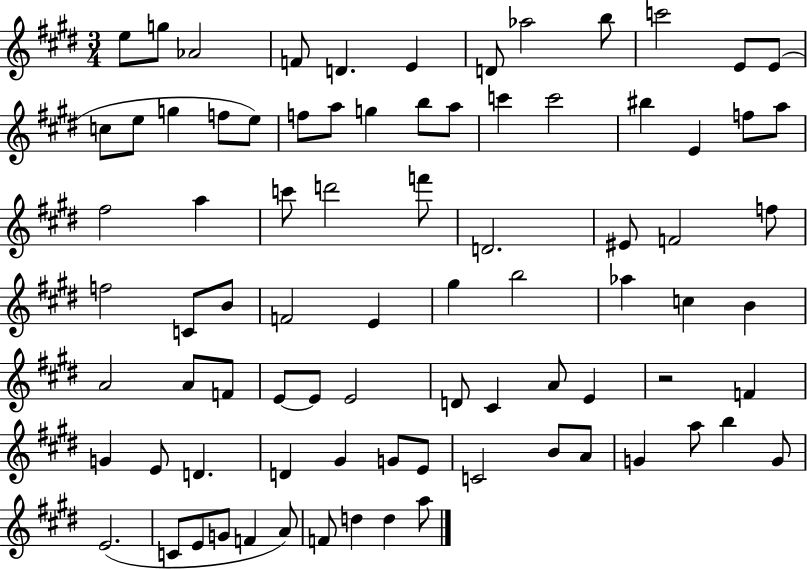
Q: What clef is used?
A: treble